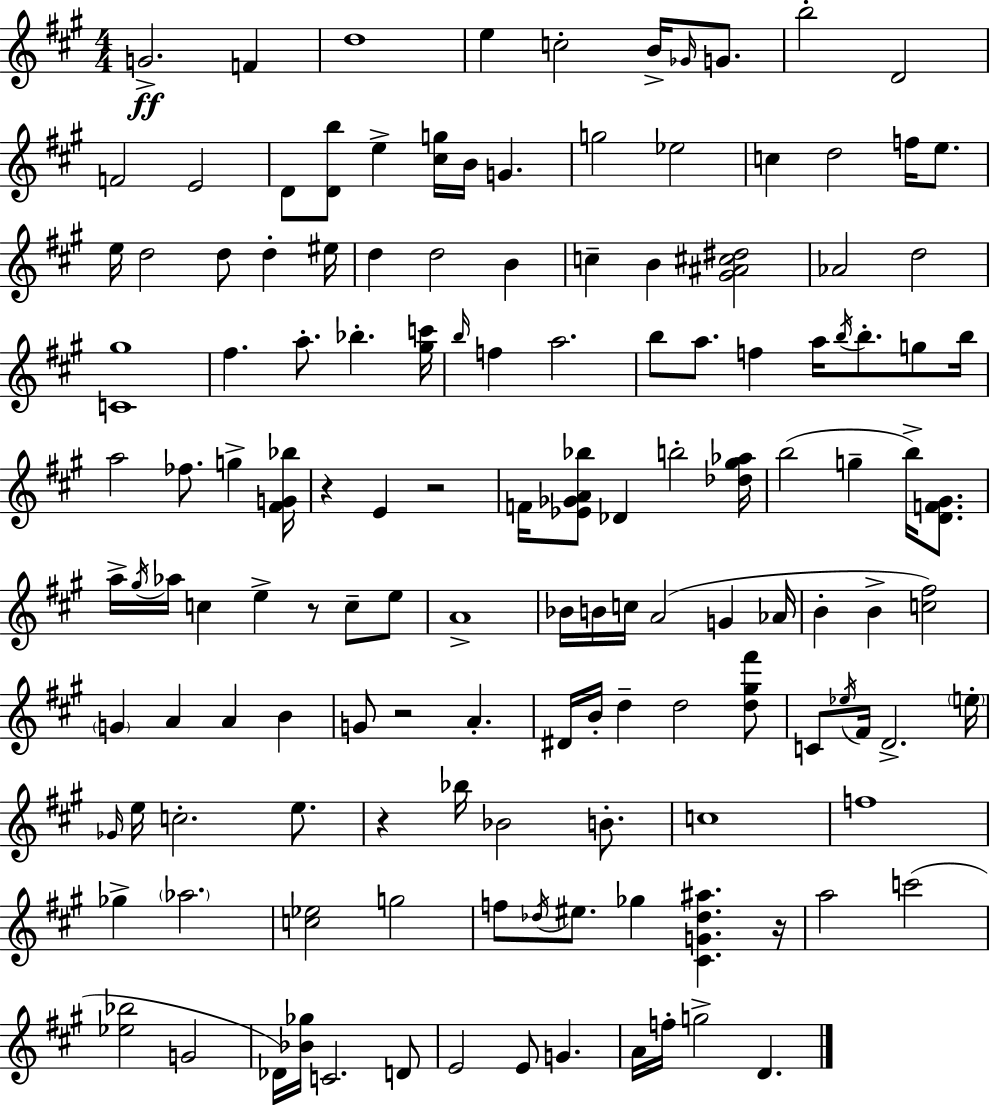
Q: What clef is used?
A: treble